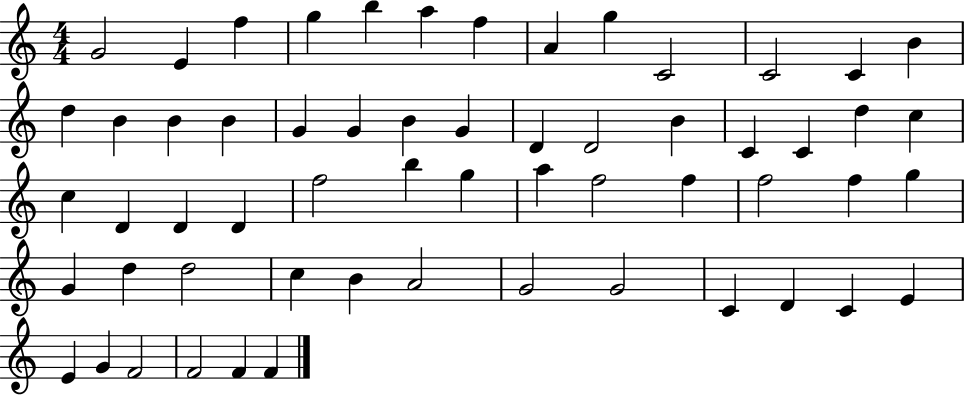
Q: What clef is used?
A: treble